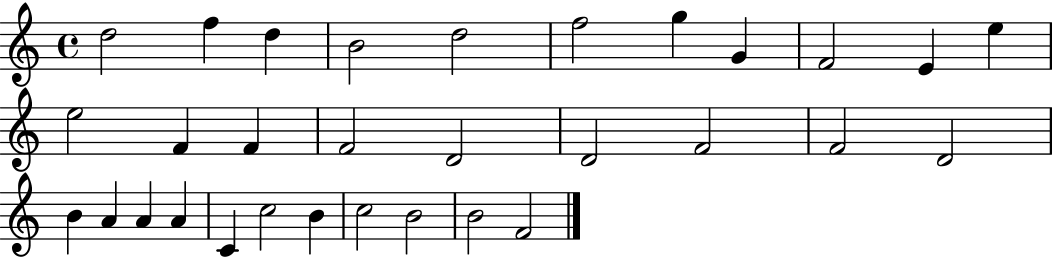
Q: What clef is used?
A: treble